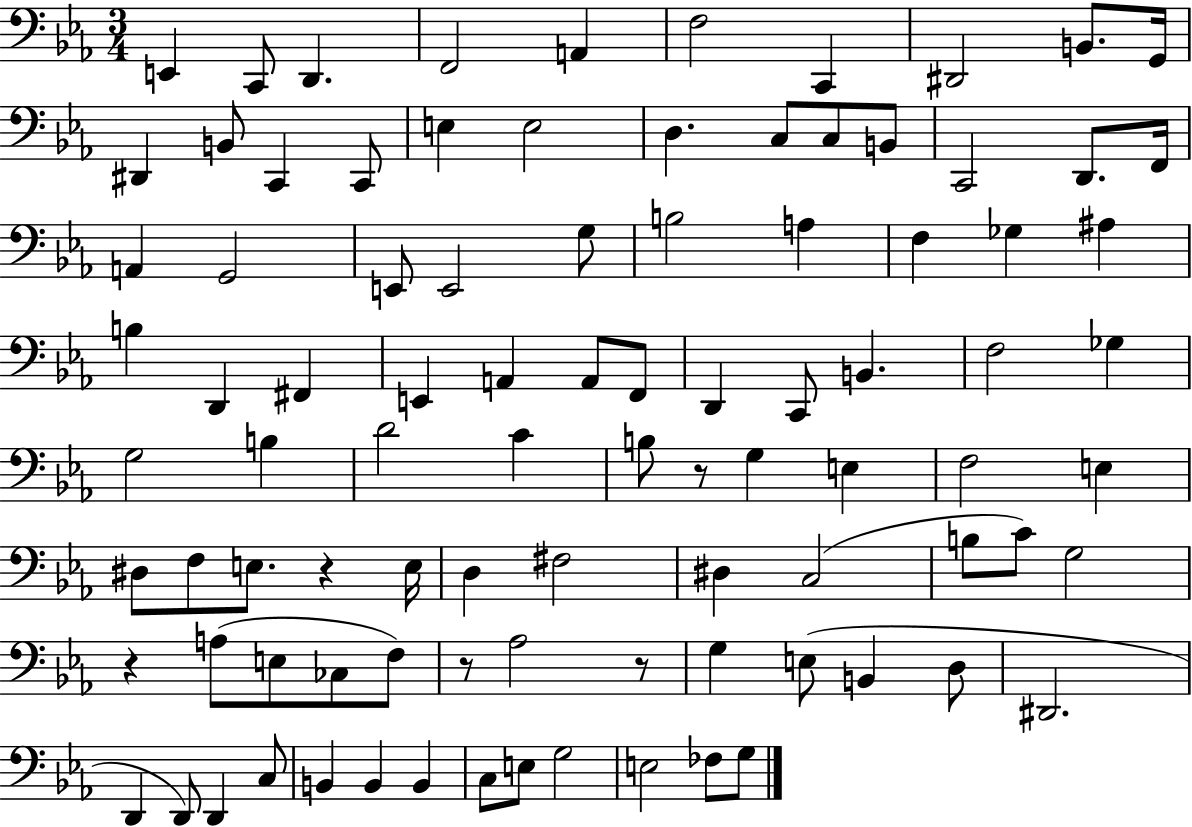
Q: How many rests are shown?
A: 5